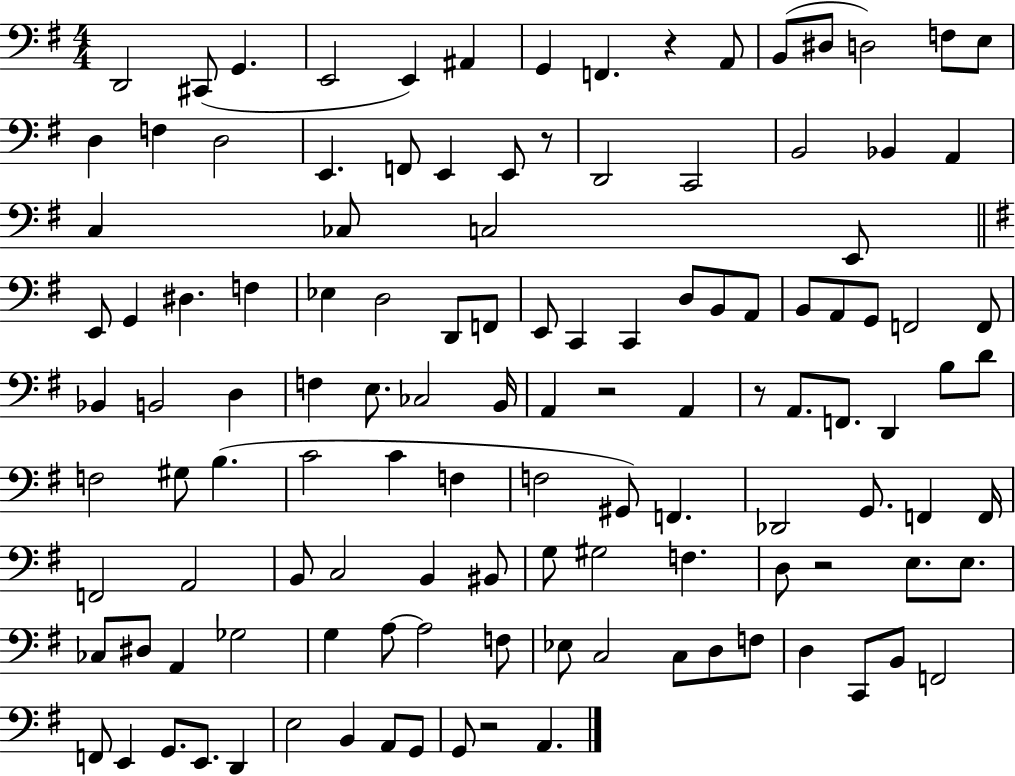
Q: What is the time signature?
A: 4/4